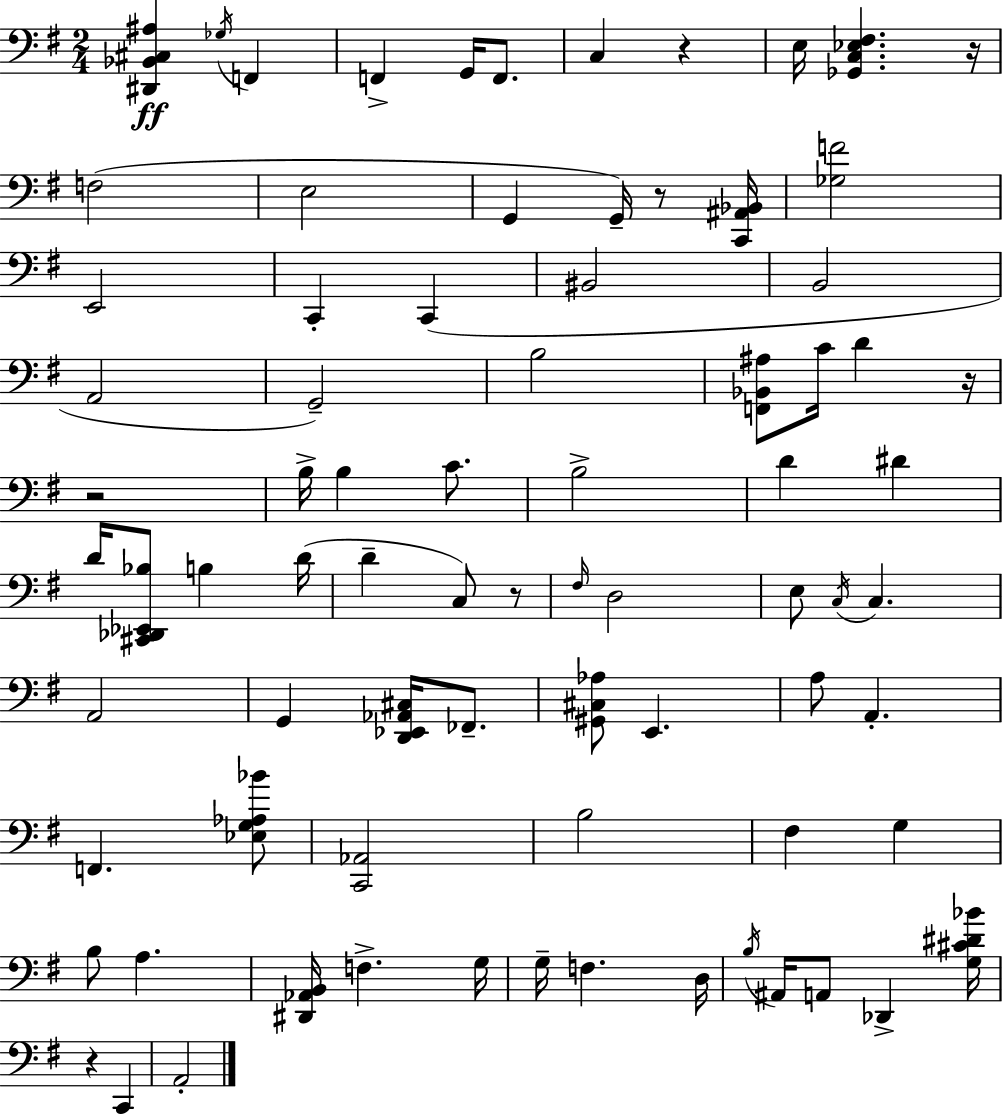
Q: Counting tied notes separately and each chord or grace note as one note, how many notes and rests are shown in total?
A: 79